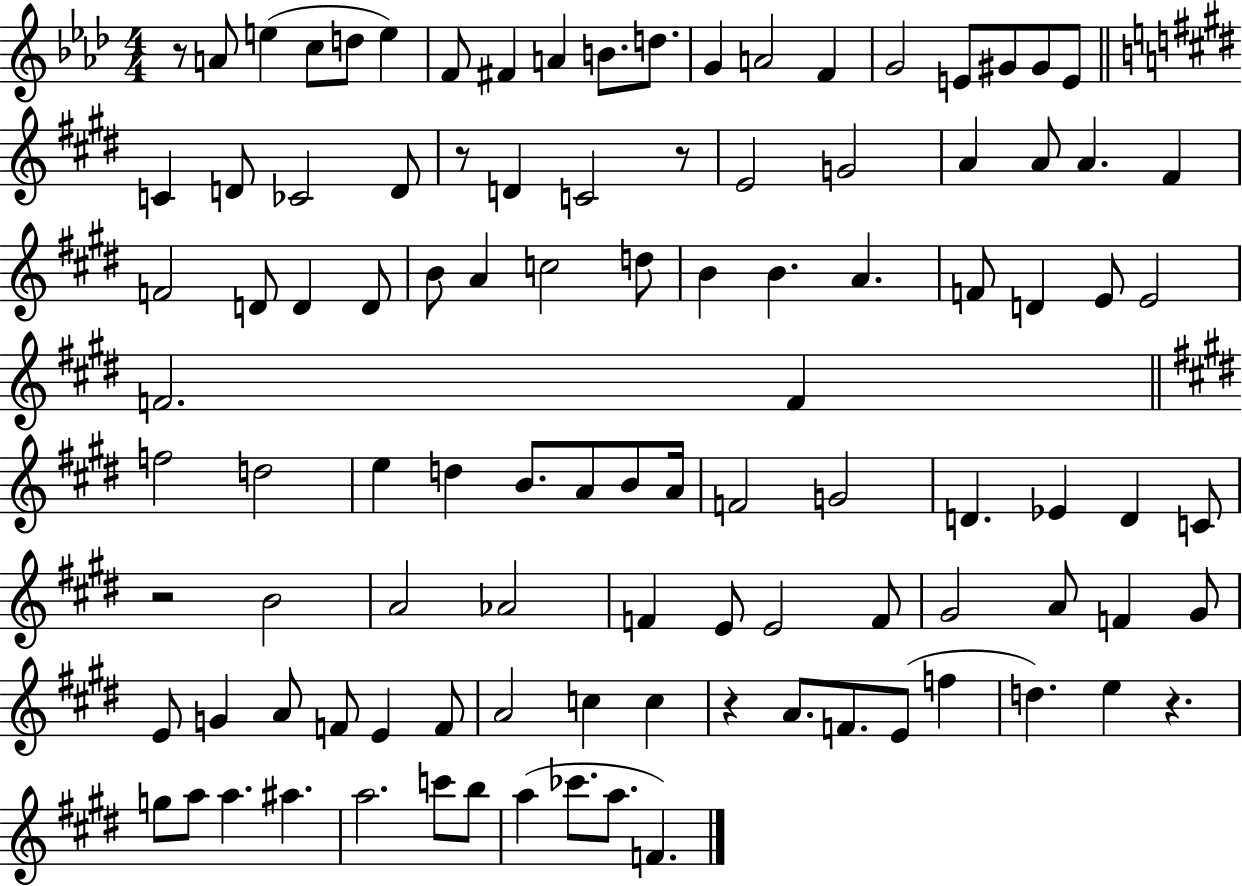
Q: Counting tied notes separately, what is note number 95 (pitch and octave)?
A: A5